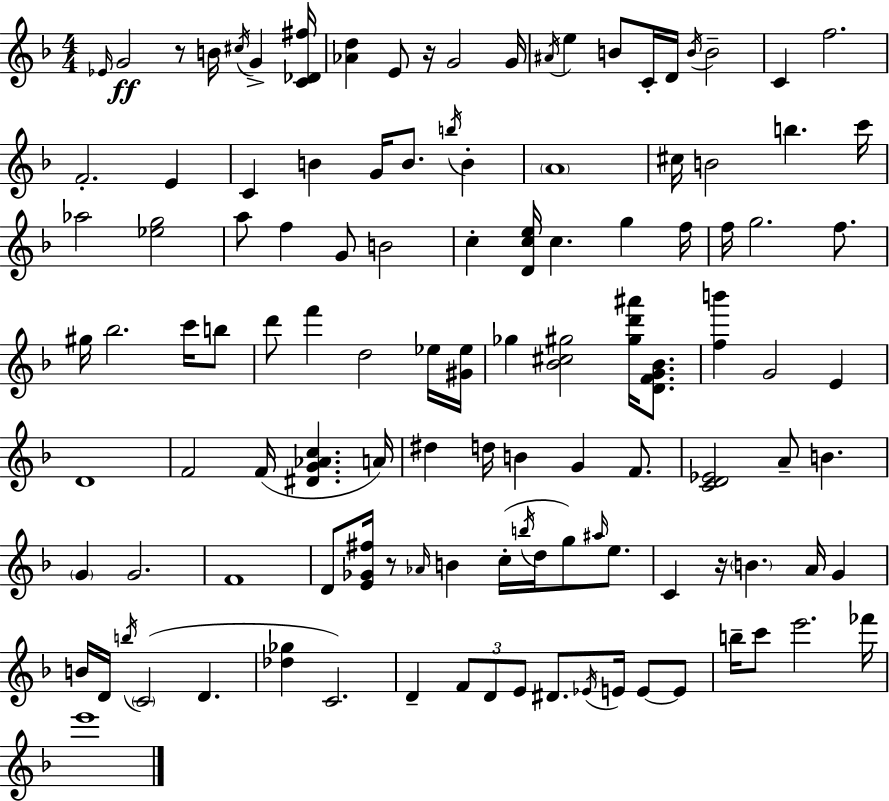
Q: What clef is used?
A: treble